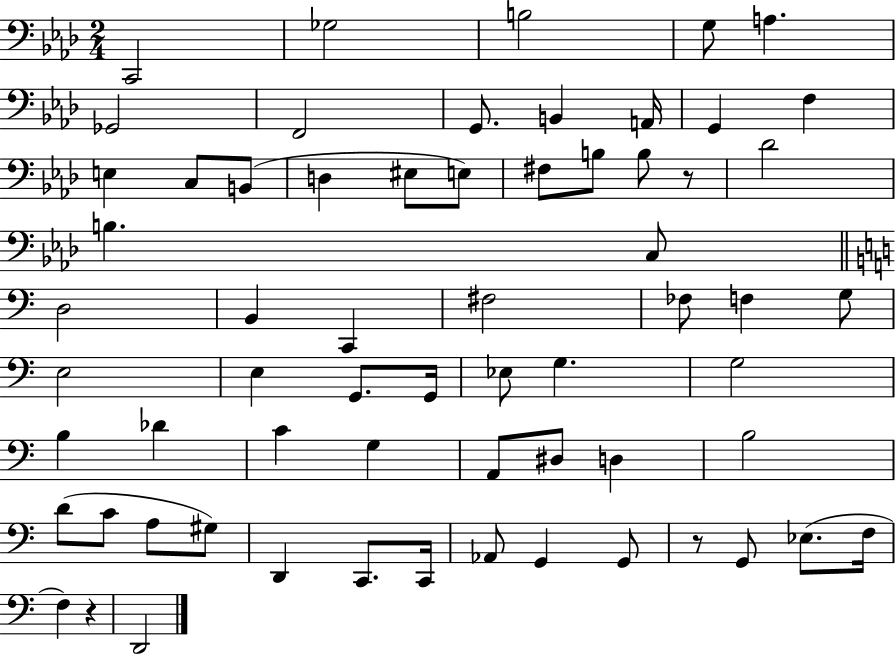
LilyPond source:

{
  \clef bass
  \numericTimeSignature
  \time 2/4
  \key aes \major
  c,2 | ges2 | b2 | g8 a4. | \break ges,2 | f,2 | g,8. b,4 a,16 | g,4 f4 | \break e4 c8 b,8( | d4 eis8 e8) | fis8 b8 b8 r8 | des'2 | \break b4. c8 | \bar "||" \break \key a \minor d2 | b,4 c,4 | fis2 | fes8 f4 g8 | \break e2 | e4 g,8. g,16 | ees8 g4. | g2 | \break b4 des'4 | c'4 g4 | a,8 dis8 d4 | b2 | \break d'8( c'8 a8 gis8) | d,4 c,8. c,16 | aes,8 g,4 g,8 | r8 g,8 ees8.( f16 | \break f4) r4 | d,2 | \bar "|."
}